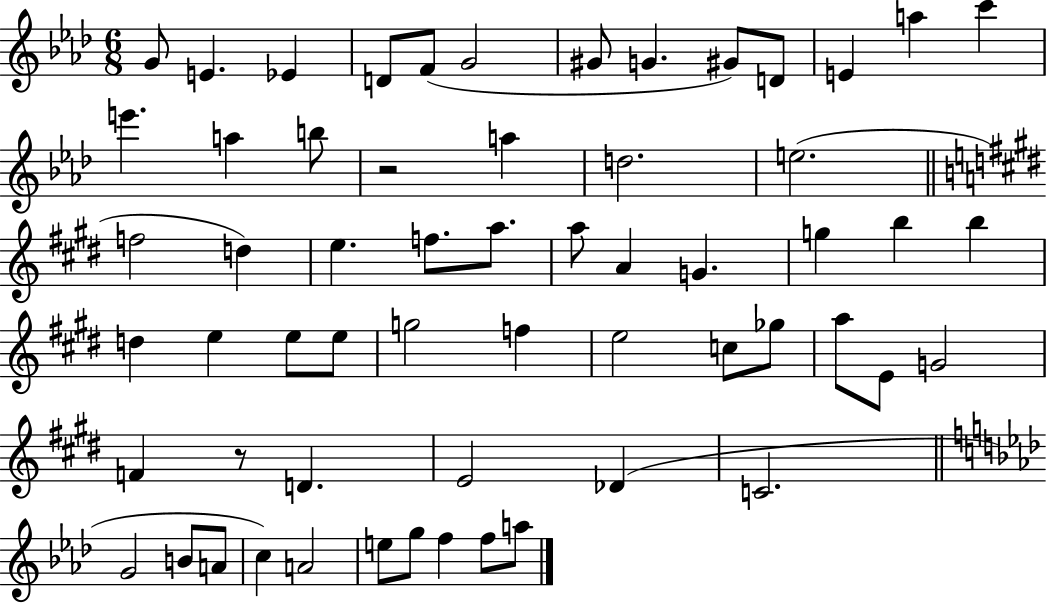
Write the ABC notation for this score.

X:1
T:
M:6/8
L:1/8
K:Ab
G =E3 _E2 | =D (F G4 | ^G =G3 ^G) =D | =E2 =a2 c'2 |
=e'3 =a2 =b | z4 =a2 | =d6 | (=e6 ||
K:E
=f4 =d2) | e3 =f3/2 a3/2 | a A2 =G3 | =g2 b2 b2 |
=d2 e2 e e | =g4 =f2 | e4 =c _g | a E =G4 |
=F2 z =D3 | E4 (_D2 | =C6 ||
K:Ab
G4 =B =A | c2) =A4 | =e g f2 f =a |]